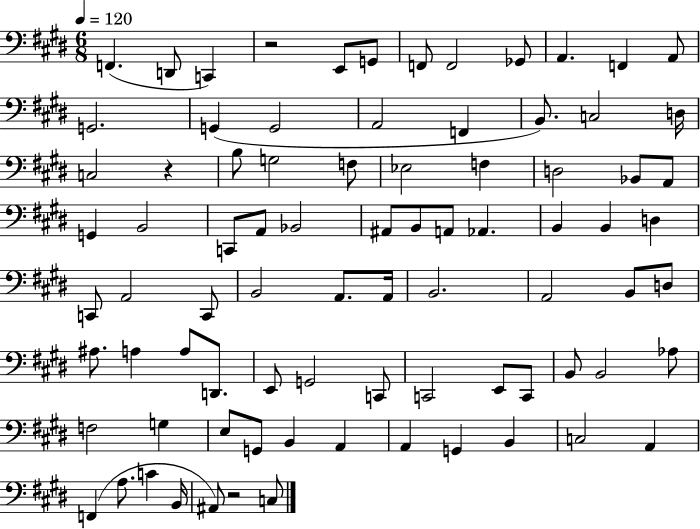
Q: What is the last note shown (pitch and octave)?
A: C3